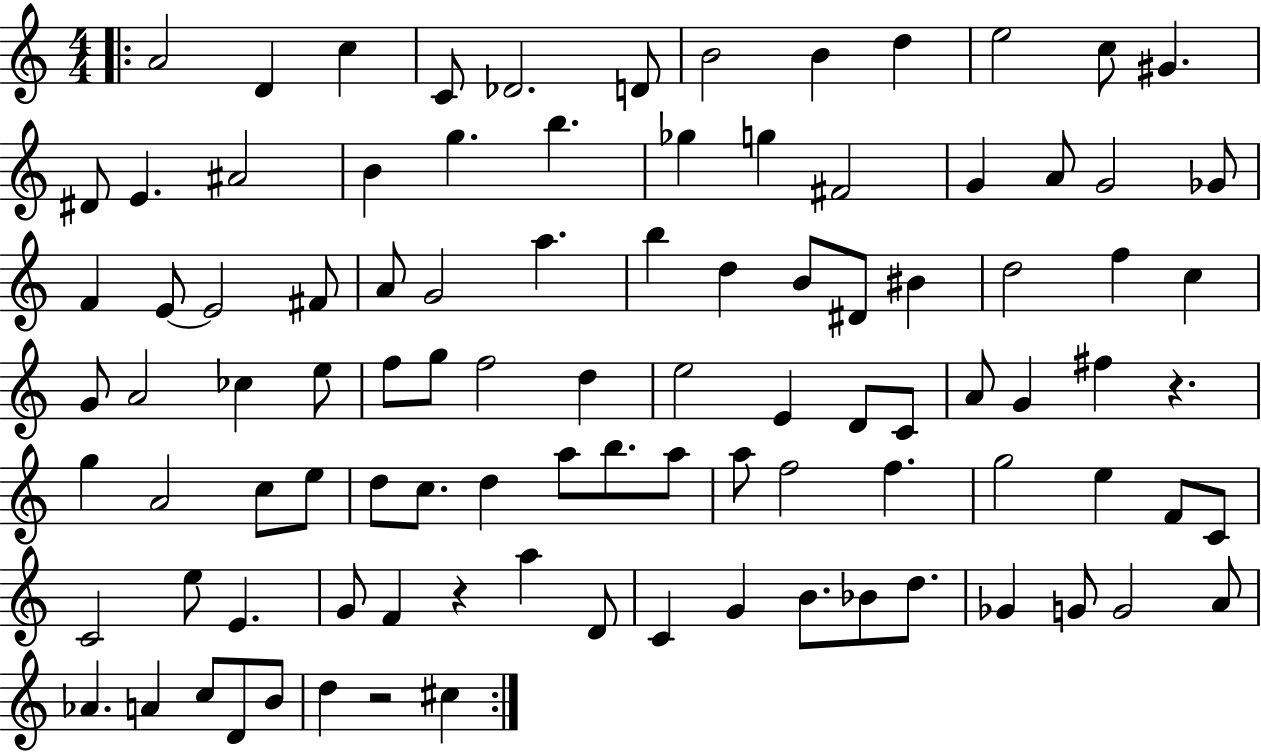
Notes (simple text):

A4/h D4/q C5/q C4/e Db4/h. D4/e B4/h B4/q D5/q E5/h C5/e G#4/q. D#4/e E4/q. A#4/h B4/q G5/q. B5/q. Gb5/q G5/q F#4/h G4/q A4/e G4/h Gb4/e F4/q E4/e E4/h F#4/e A4/e G4/h A5/q. B5/q D5/q B4/e D#4/e B#4/q D5/h F5/q C5/q G4/e A4/h Cb5/q E5/e F5/e G5/e F5/h D5/q E5/h E4/q D4/e C4/e A4/e G4/q F#5/q R/q. G5/q A4/h C5/e E5/e D5/e C5/e. D5/q A5/e B5/e. A5/e A5/e F5/h F5/q. G5/h E5/q F4/e C4/e C4/h E5/e E4/q. G4/e F4/q R/q A5/q D4/e C4/q G4/q B4/e. Bb4/e D5/e. Gb4/q G4/e G4/h A4/e Ab4/q. A4/q C5/e D4/e B4/e D5/q R/h C#5/q